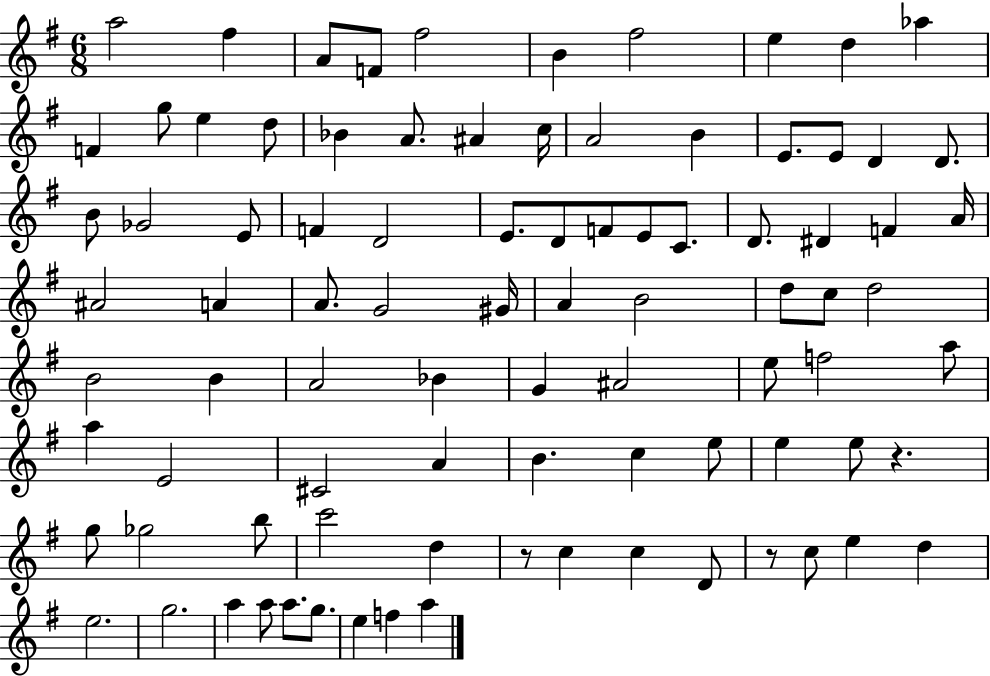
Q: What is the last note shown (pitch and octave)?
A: A5